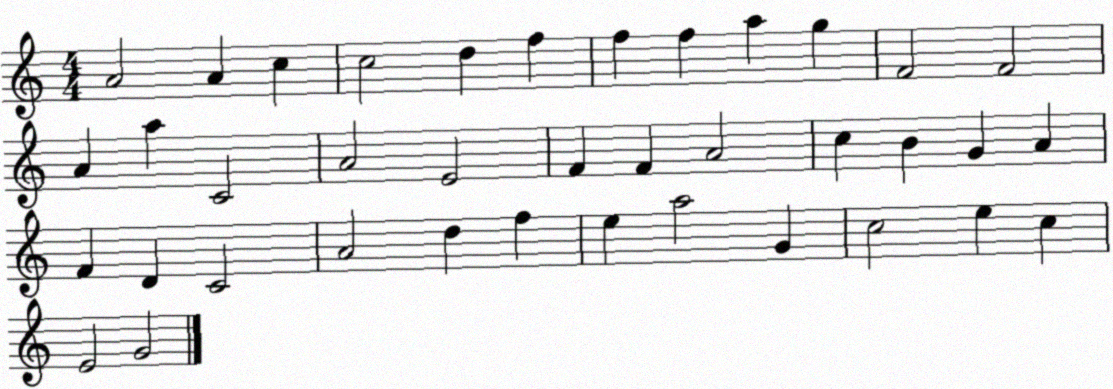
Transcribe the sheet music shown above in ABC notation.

X:1
T:
M:4/4
L:1/8
K:C
A4 A2 c2 | c4 d2 f2 | f2 f2 a2 g2 | F4 F4 |
A2 a2 C4 | A4 E4 | F2 F2 A4 | c2 B2 G2 A2 |
F2 D2 C4 | A4 d2 f2 | e2 a4 G2 | c4 e2 c2 |
E4 G4 |]